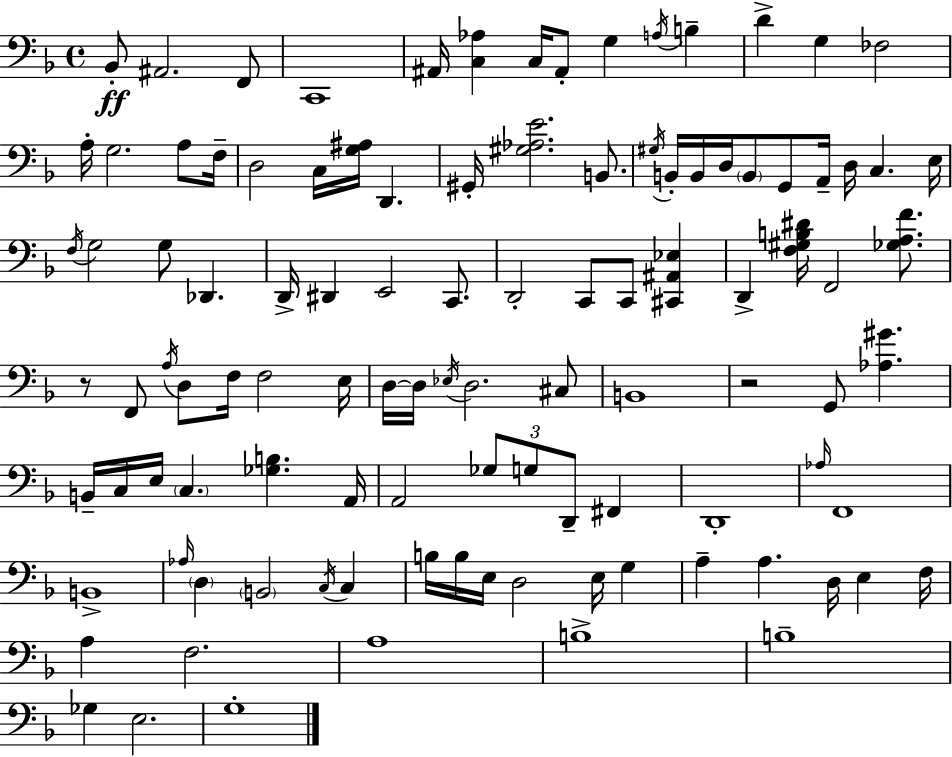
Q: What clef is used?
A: bass